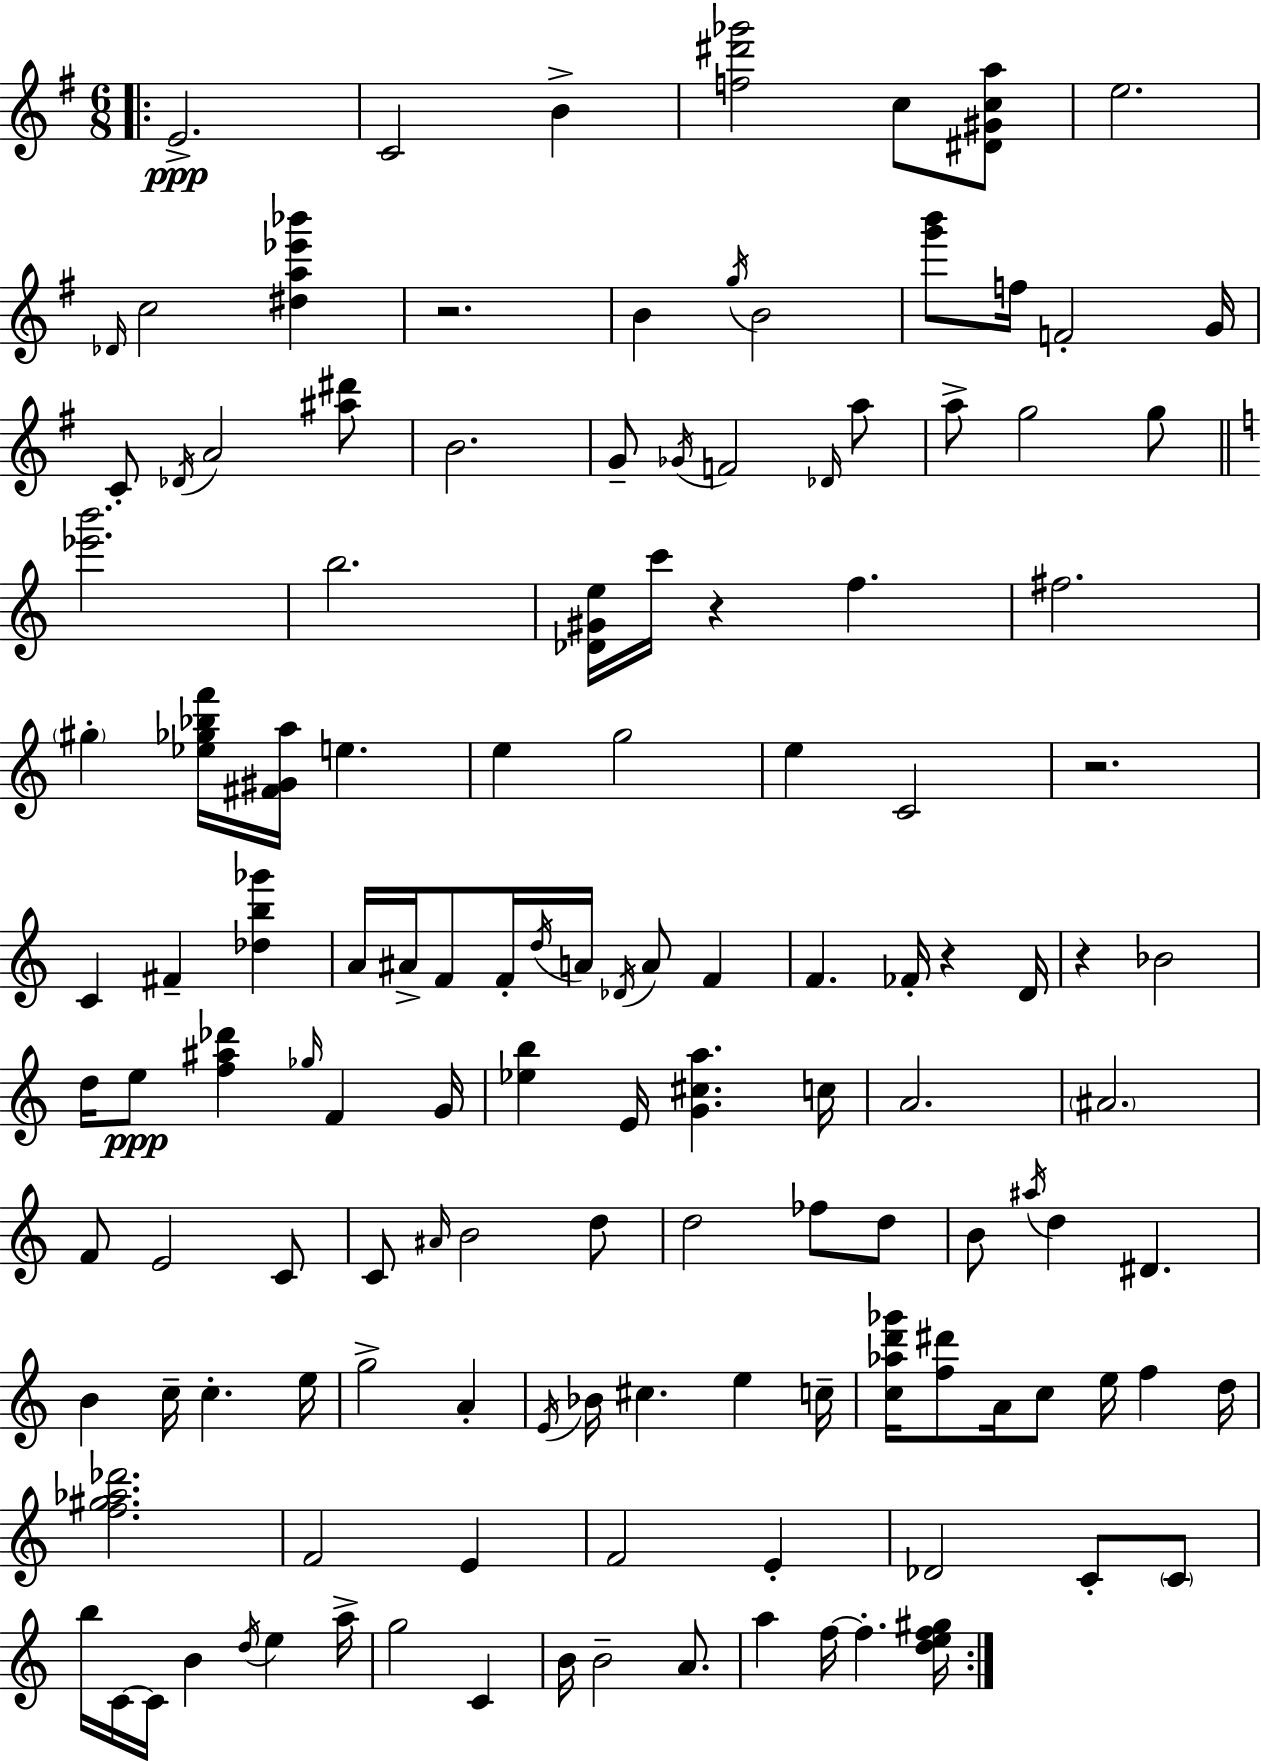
E4/h. C4/h B4/q [F5,D#6,Gb6]/h C5/e [D#4,G#4,C5,A5]/e E5/h. {Db4/s} C5/h [D#5,A5,Eb6,Bb6]/q R/h. B4/q {G5/s} B4/h [G6,B6]/e F5/s F4/h G4/s C4/e {Db4/s} A4/h [A#5,D#6]/e B4/h. G4/e {Gb4/s} F4/h {Db4/s} A5/e A5/e G5/h G5/e [Eb6,B6]/h. B5/h. [Db4,G#4,E5]/s C6/s R/q F5/q. F#5/h. G#5/q [Eb5,Gb5,Bb5,F6]/s [F#4,G#4,A5]/s E5/q. E5/q G5/h E5/q C4/h R/h. C4/q F#4/q [Db5,B5,Gb6]/q A4/s A#4/s F4/e F4/s {D5/s} A4/s {Db4/s} A4/e F4/q F4/q. Fb4/s R/q D4/s R/q Bb4/h D5/s E5/e [F5,A#5,Db6]/q {Gb5/s} F4/q G4/s [Eb5,B5]/q E4/s [G4,C#5,A5]/q. C5/s A4/h. A#4/h. F4/e E4/h C4/e C4/e {A#4/s} B4/h D5/e D5/h Fb5/e D5/e B4/e {A#5/s} D5/q D#4/q. B4/q C5/s C5/q. E5/s G5/h A4/q {E4/s} Bb4/s C#5/q. E5/q C5/s [C5,Ab5,D6,Gb6]/s [F5,D#6]/e A4/s C5/e E5/s F5/q D5/s [F5,G#5,Ab5,Db6]/h. F4/h E4/q F4/h E4/q Db4/h C4/e C4/e B5/s C4/s C4/s B4/q {D5/s} E5/q A5/s G5/h C4/q B4/s B4/h A4/e. A5/q F5/s F5/q. [D5,E5,F5,G#5]/s